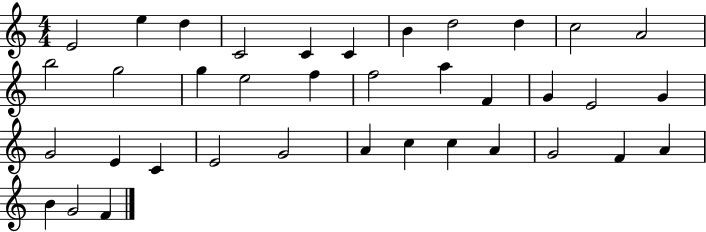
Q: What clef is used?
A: treble